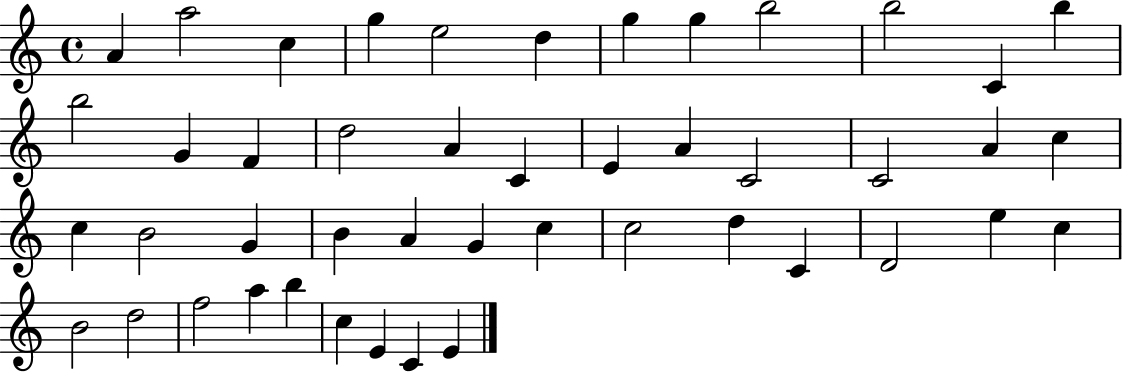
X:1
T:
M:C
L:1/8
K:C
A2 a4 c2 | g2 e4 d2 | g2 g2 b4 | b4 C2 b2 |
b4 G2 F2 | d4 A2 C2 | E2 A2 C4 | C4 A2 c2 |
c2 B4 G2 | B2 A2 G2 c2 | c4 d2 C2 | D4 e2 c2 |
B4 d4 | f4 a2 b2 | c2 E2 C2 E2 |]